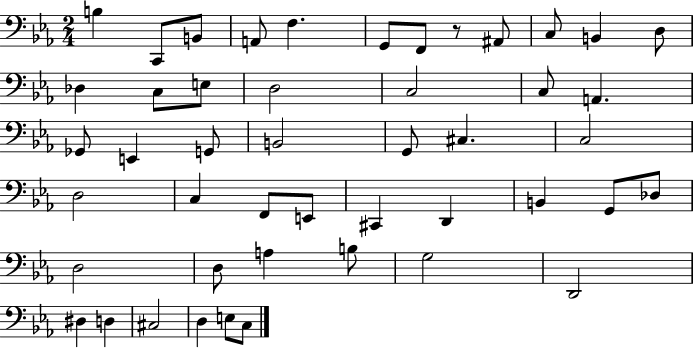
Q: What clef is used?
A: bass